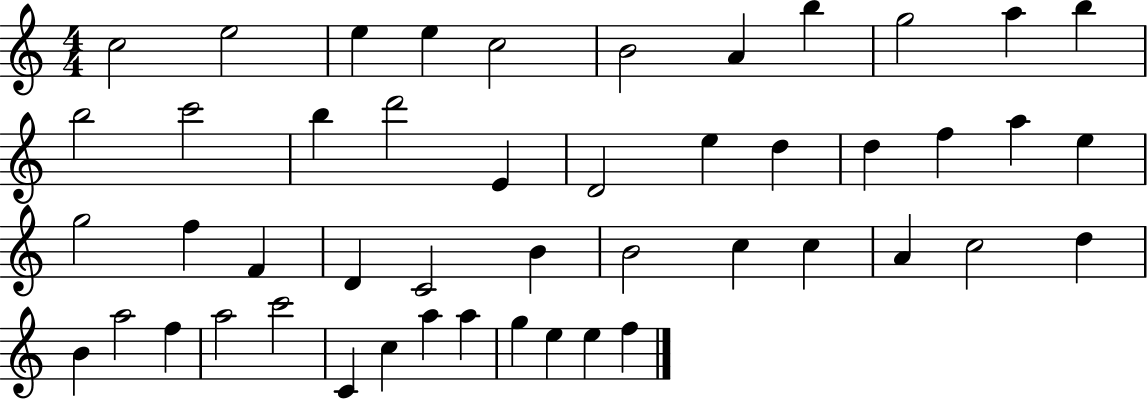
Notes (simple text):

C5/h E5/h E5/q E5/q C5/h B4/h A4/q B5/q G5/h A5/q B5/q B5/h C6/h B5/q D6/h E4/q D4/h E5/q D5/q D5/q F5/q A5/q E5/q G5/h F5/q F4/q D4/q C4/h B4/q B4/h C5/q C5/q A4/q C5/h D5/q B4/q A5/h F5/q A5/h C6/h C4/q C5/q A5/q A5/q G5/q E5/q E5/q F5/q